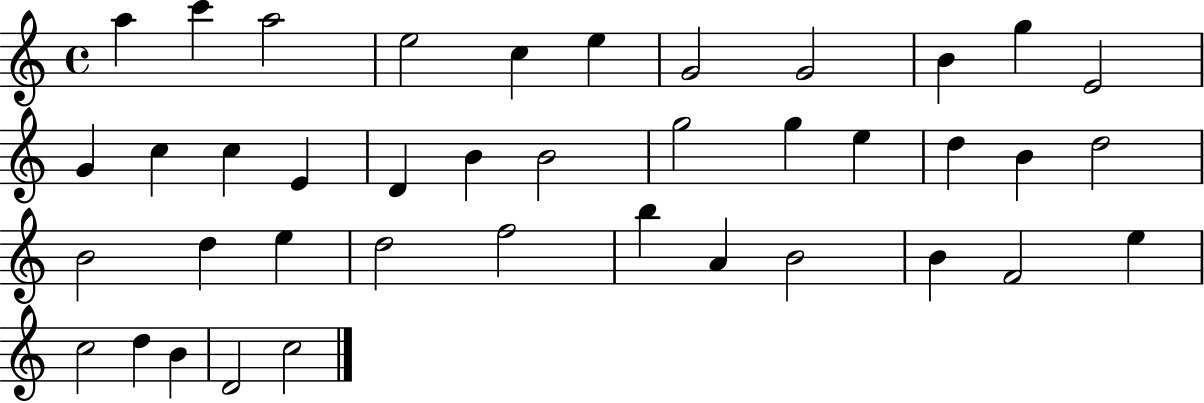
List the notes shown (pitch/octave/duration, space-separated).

A5/q C6/q A5/h E5/h C5/q E5/q G4/h G4/h B4/q G5/q E4/h G4/q C5/q C5/q E4/q D4/q B4/q B4/h G5/h G5/q E5/q D5/q B4/q D5/h B4/h D5/q E5/q D5/h F5/h B5/q A4/q B4/h B4/q F4/h E5/q C5/h D5/q B4/q D4/h C5/h